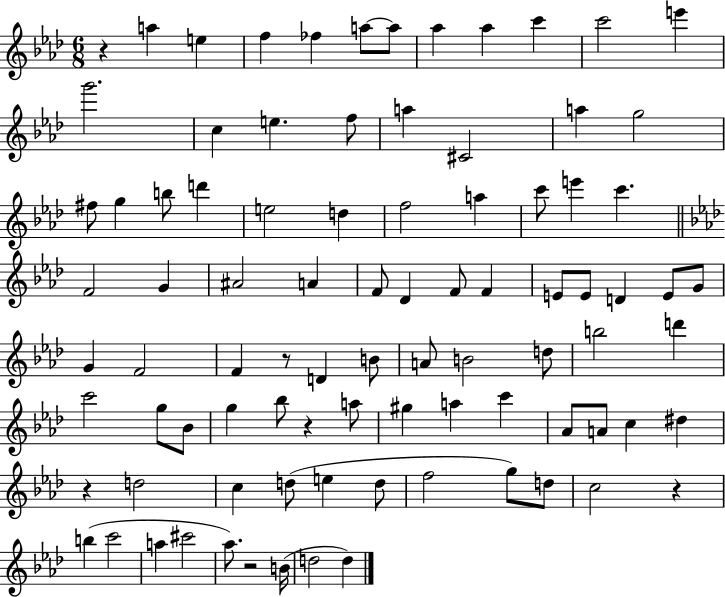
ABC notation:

X:1
T:
M:6/8
L:1/8
K:Ab
z2 =a2 =e2 | f2 _f2 =a- =a | a2 a2 c'2 | c'4 =e'2 |
g'6 | c2 =e3 f | =a2 ^C4 | =a2 g4 |
^f g2 =b =d'2 | =e4 =d2 | f4 =a2 | c' =e'2 c'3 ||
K:Fm
F4 G2 | ^A4 =A2 | F D2 F F2 | =E =E =D2 =E G |
G2 F4 | F2 z =D2 =B | =A =B4 =d | =b4 =d'2 |
c'4 g B | g2 b z2 =a | ^g2 =a2 c'2 | A =A c2 ^d2 |
z2 =d4 | c2 (=d =e2 =d | f4 g) =d | c4 z2 |
(=b2 c'4 | =a2 ^c'4 | a3/2) z4 (=B/2 | =d4 =d2) |]